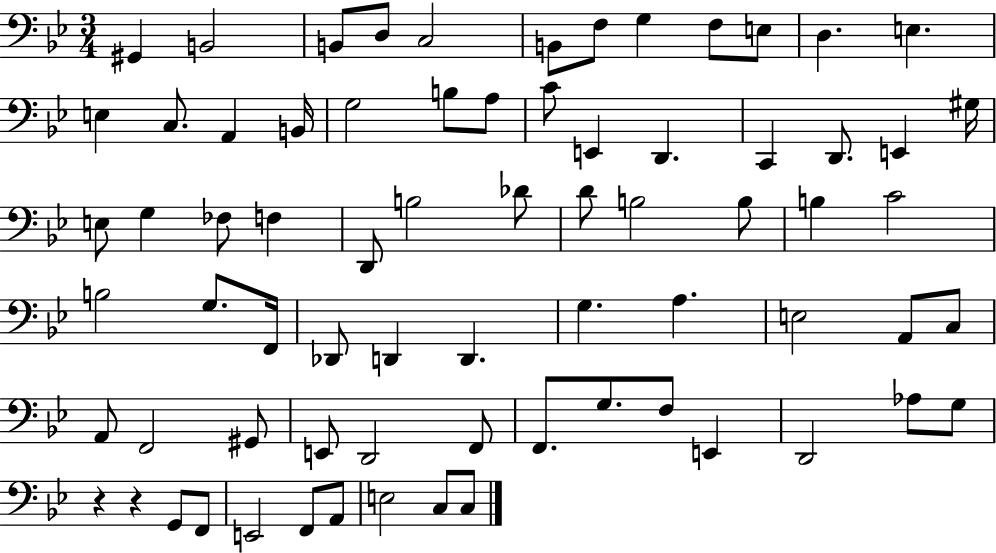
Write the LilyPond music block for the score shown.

{
  \clef bass
  \numericTimeSignature
  \time 3/4
  \key bes \major
  gis,4 b,2 | b,8 d8 c2 | b,8 f8 g4 f8 e8 | d4. e4. | \break e4 c8. a,4 b,16 | g2 b8 a8 | c'8 e,4 d,4. | c,4 d,8. e,4 gis16 | \break e8 g4 fes8 f4 | d,8 b2 des'8 | d'8 b2 b8 | b4 c'2 | \break b2 g8. f,16 | des,8 d,4 d,4. | g4. a4. | e2 a,8 c8 | \break a,8 f,2 gis,8 | e,8 d,2 f,8 | f,8. g8. f8 e,4 | d,2 aes8 g8 | \break r4 r4 g,8 f,8 | e,2 f,8 a,8 | e2 c8 c8 | \bar "|."
}